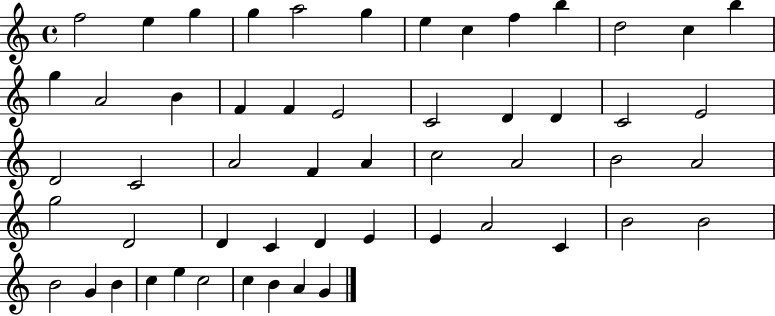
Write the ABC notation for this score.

X:1
T:
M:C
L:1/8
K:C
f4 e2 g2 | g2 a4 g2 | e2 c2 f2 b2 | d4 c2 b2 |
g2 A4 B2 | F2 F2 E4 | C4 D2 D2 | C4 E4 |
D4 C4 | A4 F2 A2 | c4 A4 | B4 A4 |
g4 D4 | D2 C2 D2 E2 | E2 A4 C2 | B4 B4 |
B4 G2 B2 | c2 e2 c4 | c2 B2 A2 G2 |]